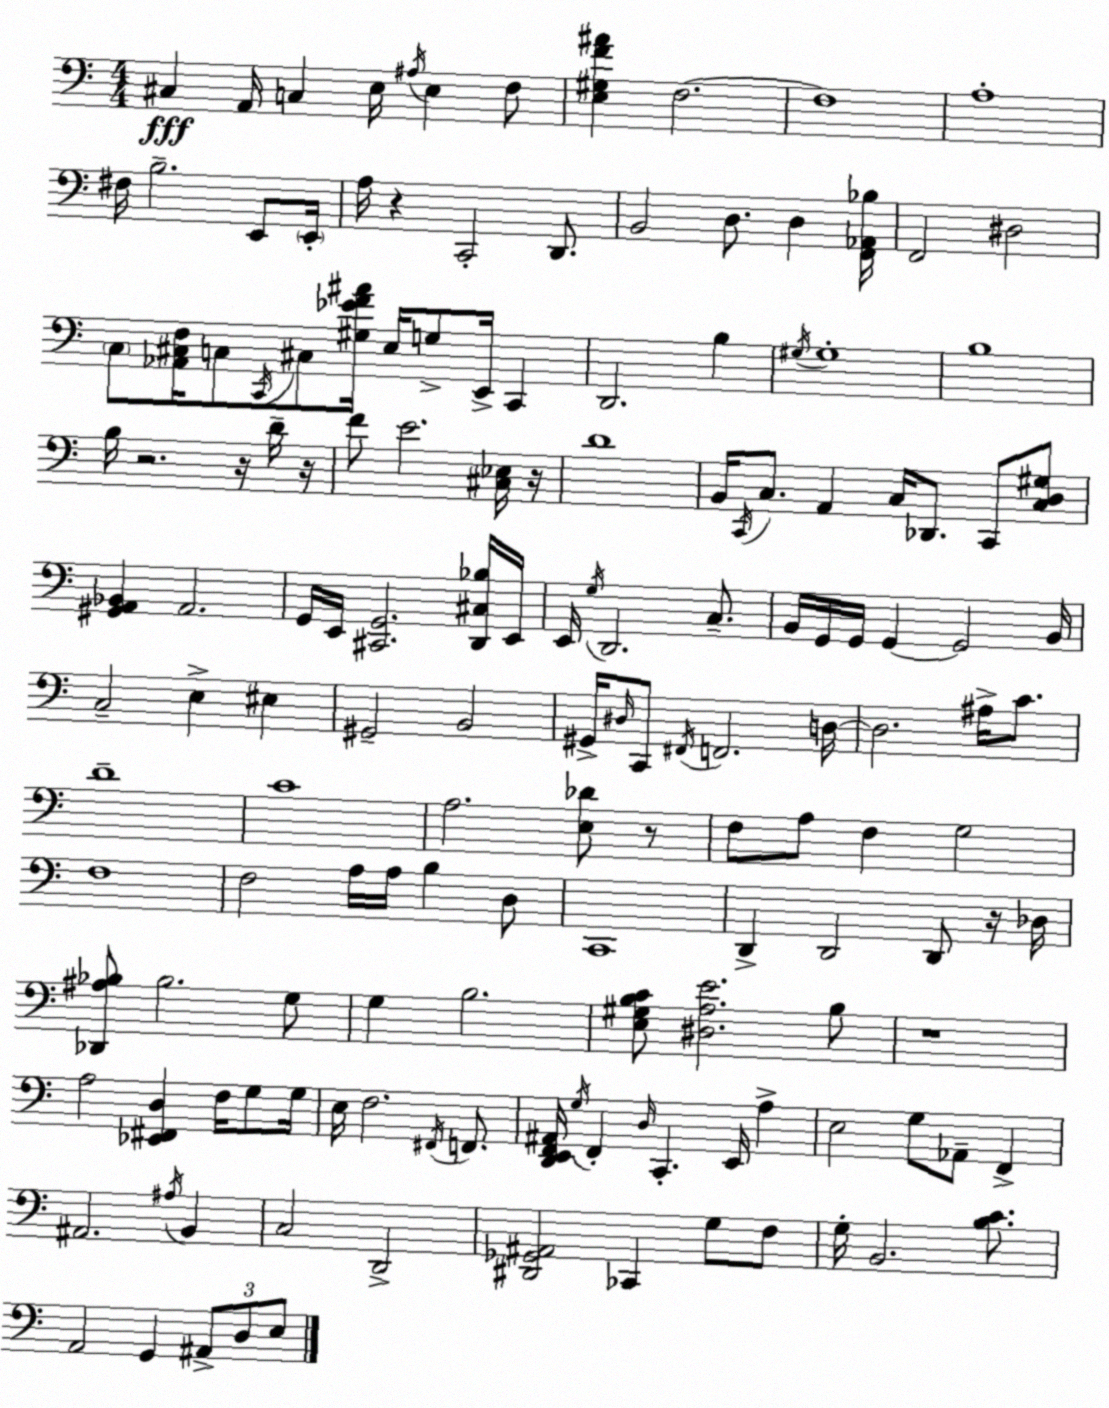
X:1
T:
M:4/4
L:1/8
K:C clef=bass
!fff!^C,2 A,,/2 =C,2 E,/2 {/^A,/2} E,2 F, | [E,^G,F^A]2 F,6- | F,8 | .A,8 |
^F,/2 !tenuto!B,6 E,, .E,,/2 | A,/2 z2 .C,,4 D,,3/2 | B,,4 D,3/2 D,2 [F,,_A,,_B,]/2 | F,,4 ^D,4 |
C, [_A,,^C,F,]/2 =C, {/=C,,/2} ^C, [^G,_EF^A]/2 =E,/2 !accent!=G, !accent!=E,,/2 =C,,2 | D,,6 B,2 | {/^G,/2} .^G,8 | B,8 |
B,/2 z6 z/2 !tenuto!D/2 z/2 | F E6 [^C,_E,]/2 z/2 | D8 | B,,/2 {/C,,/2} C,3/2 A,,2 C,/2 _D,,3/2 C,, [C,=D,^G,] |
[^G,,A,,_B,,]2 A,,6 | G,,/2 E,,/2 [^C,,G,,]6 [D,,^C,_B,]/2 E,,/2 | E,,/2 {/G,/2} D,,6 !tenuto!C,3/2 | B,,/2 G,,/2 G,,/2 G,,2- G,,4 B,,/2 |
!tenuto!C,4 !accent!E,2 ^E,2 | !tenuto!^G,,4 B,,4 | !accent!^G,,/2 {^D,/2} C,, {/^F,,/2} =F,,6 =D,/2- | D,6 !accent!^A,/2 C3/2 |
!tenuto!D8 | C8 | A,6 [E,_D] z | F, A, F,2 G,4 |
F,8 | F,4 A,/2 A,/2 B,2 D, | C,,8 | !accent!D,,2 D,,4 D,, z/2 _D,/2 |
[_D,,^A,_B,] _B,6 G, | G,2 B,6 | [E,^G,B,C] [^D,A,E]6 B, | z8 |
A,4 [_E,,^F,,D,]2 =F,/2 G, G,/2 | E,/2 F,6 {/^F,,/2} =F,,3/2 | [D,,E,,F,,^A,,]/2 {/G,/2} .F,,2 {D,/2} .C,,3 E,,/2 !accent!=A,2 | E,4 G, !tenuto!_A,, !accent!F,,2 |
^A,,6 {/^A,/2} B,,2 | C,4 !accent!D,,4 | [^D,,_G,,^A,,]4 _C,,2 =G, F, | .G,/2 B,,6 [B,C]3/2 |
A,,4 G,,2 (3!accent!^A,, D, E, |]